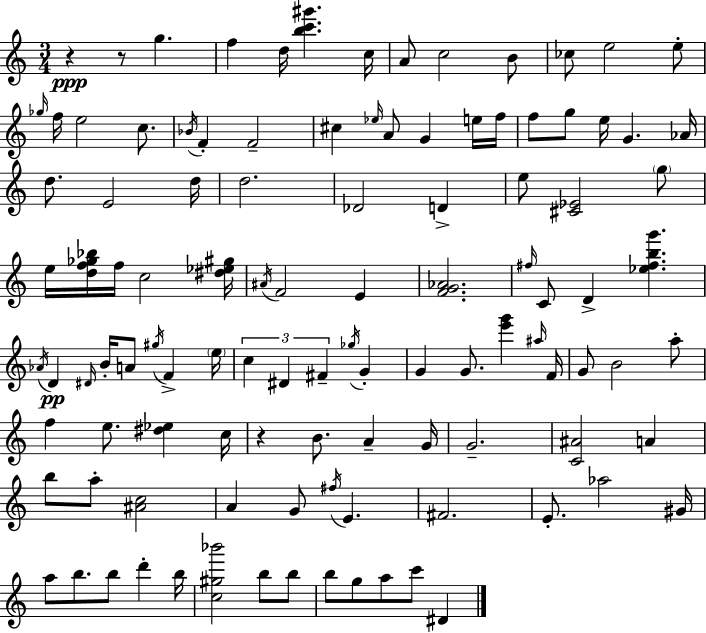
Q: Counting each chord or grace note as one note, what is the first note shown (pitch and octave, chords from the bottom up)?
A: G5